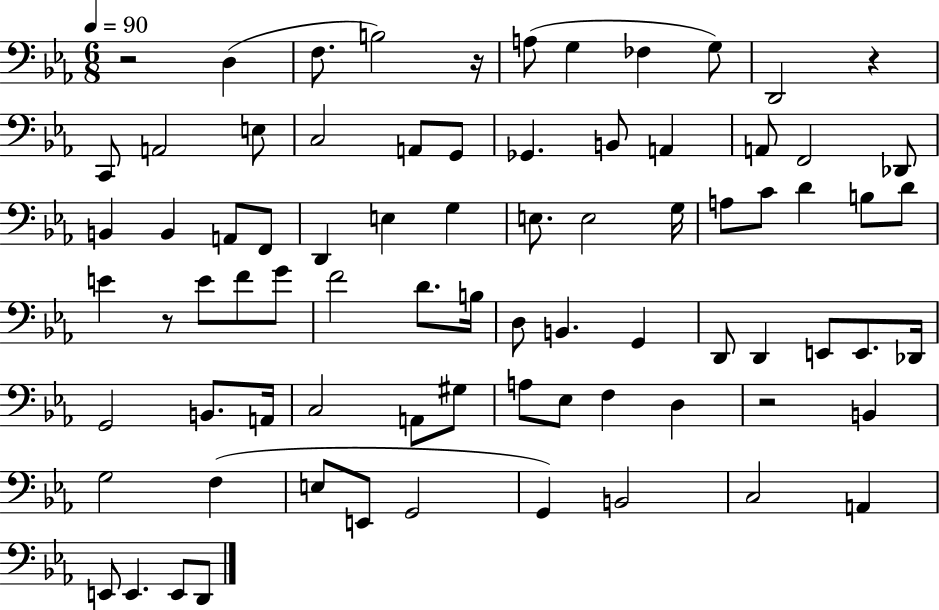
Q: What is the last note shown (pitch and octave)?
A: D2